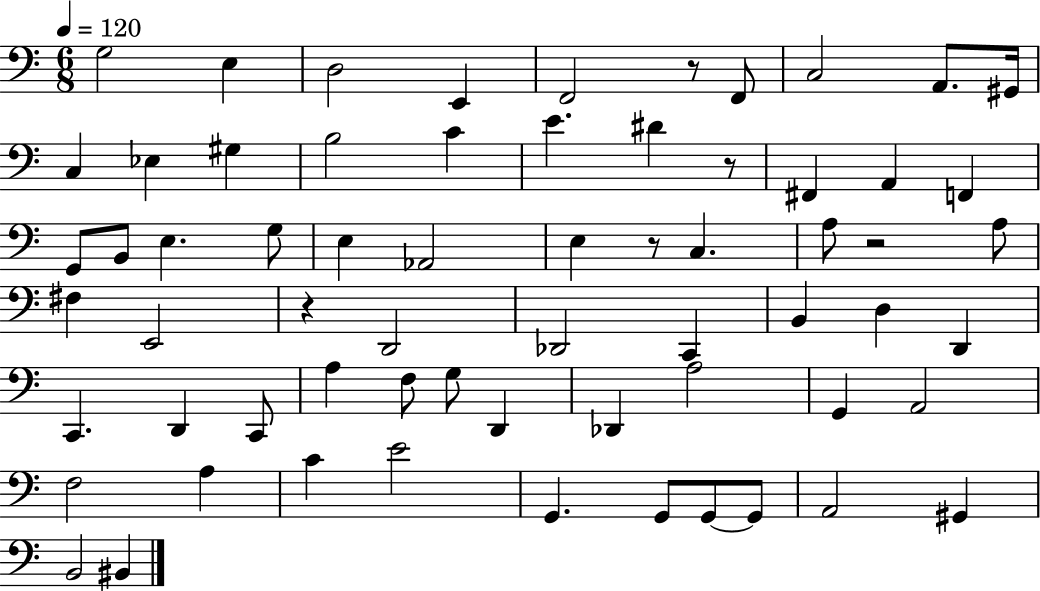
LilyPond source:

{
  \clef bass
  \numericTimeSignature
  \time 6/8
  \key c \major
  \tempo 4 = 120
  g2 e4 | d2 e,4 | f,2 r8 f,8 | c2 a,8. gis,16 | \break c4 ees4 gis4 | b2 c'4 | e'4. dis'4 r8 | fis,4 a,4 f,4 | \break g,8 b,8 e4. g8 | e4 aes,2 | e4 r8 c4. | a8 r2 a8 | \break fis4 e,2 | r4 d,2 | des,2 c,4 | b,4 d4 d,4 | \break c,4. d,4 c,8 | a4 f8 g8 d,4 | des,4 a2 | g,4 a,2 | \break f2 a4 | c'4 e'2 | g,4. g,8 g,8~ g,8 | a,2 gis,4 | \break b,2 bis,4 | \bar "|."
}